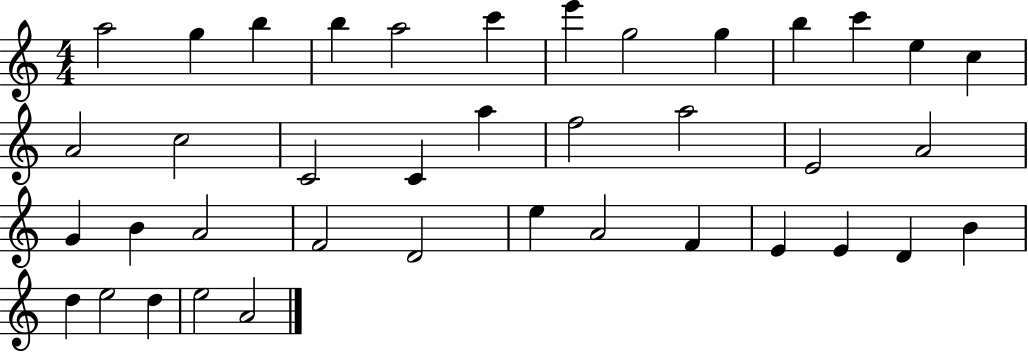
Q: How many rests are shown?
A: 0